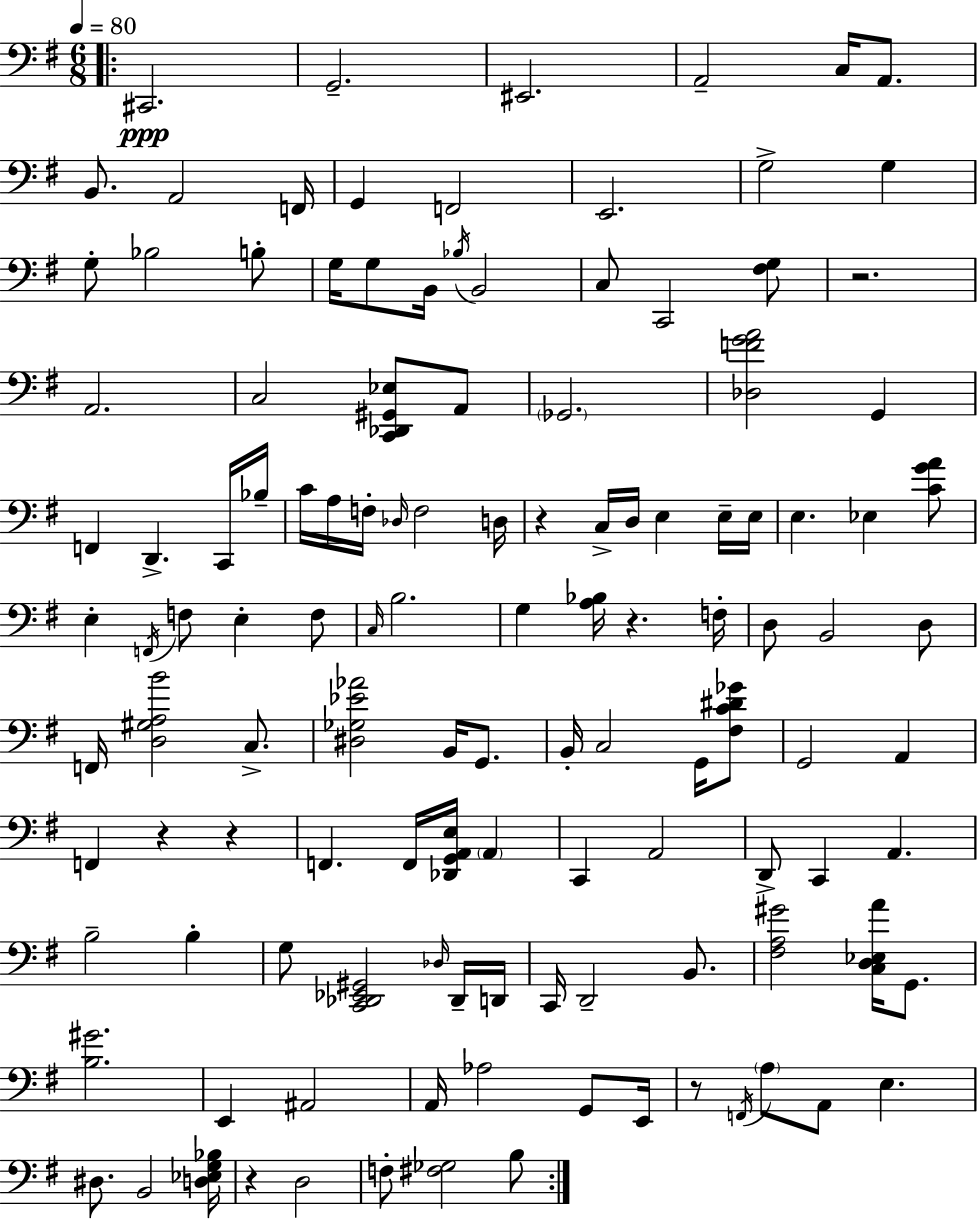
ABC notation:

X:1
T:
M:6/8
L:1/8
Q:1/4=80
K:G clef=bass
|: !ppp!^C,,6 | !tenuto!G,,6 | ^E,,6 | !tenuto!A,,4 C,/2 A,,3/2 |
B,,3/2 A,,4 =F,,/2 | G,,2 =F,,4 | E,,6 | !accent!G,4 G,2 |
.G, _B,4 .=B, | G,/2 G, B,,/2 {/_B,/2} =B,,4 | C, C,,4 [F,G,] | z6 |
A,,6 | C,4 [C,,_D,,^G,,_E,] A,, | _G,,6 | [_D,=FGA]4 G,,2 |
=F,,2 !accent!D,,3 C,,/2 !tenuto!_B,/2 | C/2 A,/2 .=F,/2 {_D,/2} =F,4 =D,/2 | z2 !accent!C,/2 D,/2 E,2 !tenuto!E,/2 E,/2 | E,3 _E,2 [CGA] |
.E,2 {/=F,,/2} =F, .E,2 =F, | {C,/2} B,6 | G,2 [A,_B,]/2 z3 .=F,/2 | D, B,,4 D, |
=F,,/2 [D,^G,A,B]4 !accent!C,3/2 | [^D,_G,_E_A]4 B,,/2 =G,,3/2 | .B,,/2 C,4 G,,/2 [F,C^D_G] | G,,4 A,,2 |
=F,,2 z2 z2 | =F,,3 =F,,/2 [_D,,G,,A,,E,]/2 A,,2 | C,,2 A,,4 | !accent!D,, C,,2 A,,3 |
!tenuto!B,4 .B,2 | G, [C,,_D,,_E,,^G,,]4 {_D,/2} !tenuto!_D,,/2 =D,,/2 | C,,/2 !tenuto!D,,4 B,,3/2 | [F,A,^G]4 [C,D,_E,A]/2 =G,,3/2 |
[B,^G]6 | E,,2 ^A,,4 | A,,/2 _A,4 G,, E,,/2 | z {/=F,,/2} A, A,, E,3 |
^D,3/2 B,,4 [=D,_E,G,_B,]/2 | z2 D,4 | .=F, [^F,_G,]4 B, :|